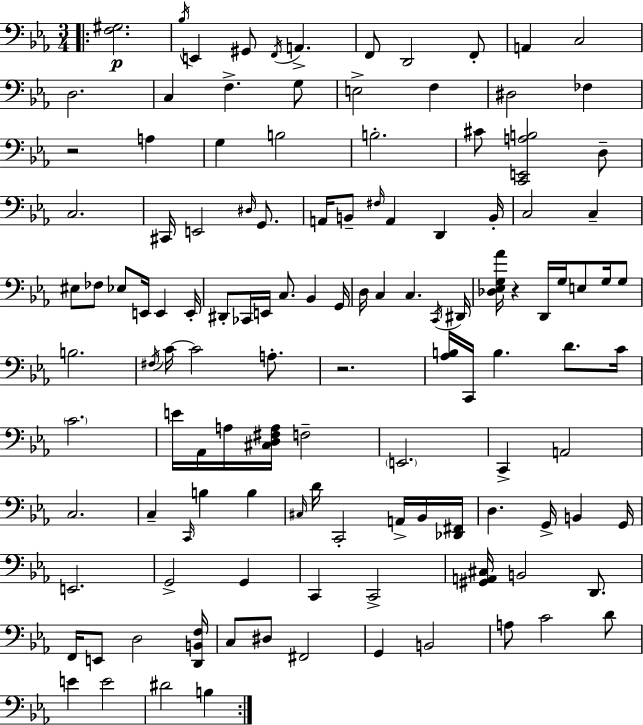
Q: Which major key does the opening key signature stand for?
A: Eb major